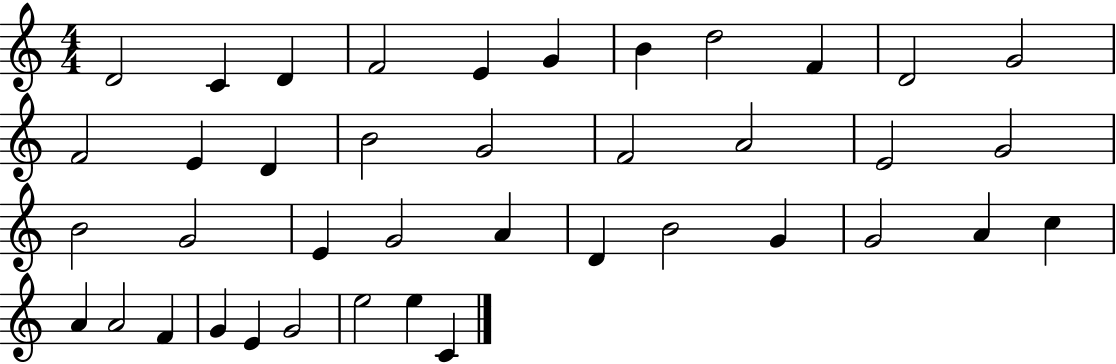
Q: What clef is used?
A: treble